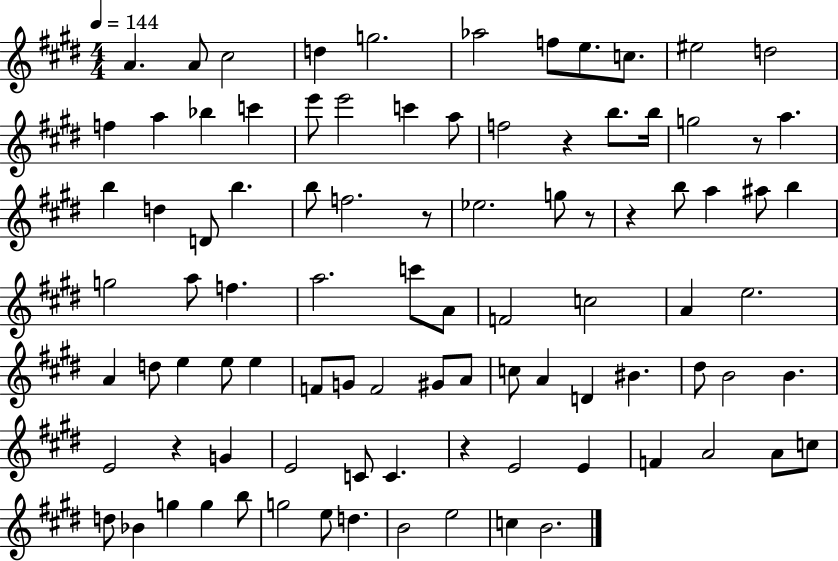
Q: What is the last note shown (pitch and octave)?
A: B4